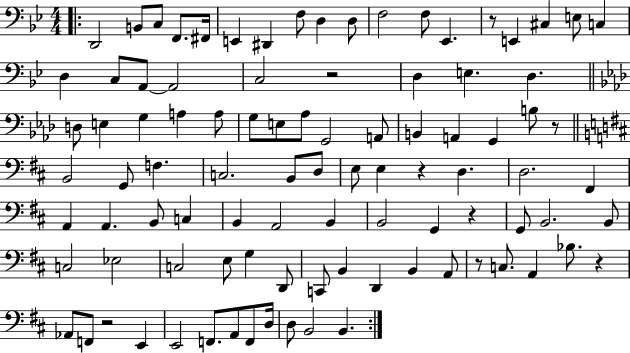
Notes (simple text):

D2/h B2/e C3/e F2/e. F#2/s E2/q D#2/q F3/e D3/q D3/e F3/h F3/e Eb2/q. R/e E2/q C#3/q E3/e C3/q D3/q C3/e A2/e A2/h C3/h R/h D3/q E3/q. D3/q. D3/e E3/q G3/q A3/q A3/e G3/e E3/e Ab3/e G2/h A2/e B2/q A2/q G2/q B3/e R/e B2/h G2/e F3/q. C3/h. B2/e D3/e E3/e E3/q R/q D3/q. D3/h. F#2/q A2/q A2/q. B2/e C3/q B2/q A2/h B2/q B2/h G2/q R/q G2/e B2/h. B2/e C3/h Eb3/h C3/h E3/e G3/q D2/e C2/e B2/q D2/q B2/q A2/e R/e C3/e. A2/q Bb3/e. R/q Ab2/e F2/e R/h E2/q E2/h F2/e. A2/e F2/e D3/s D3/e B2/h B2/q.